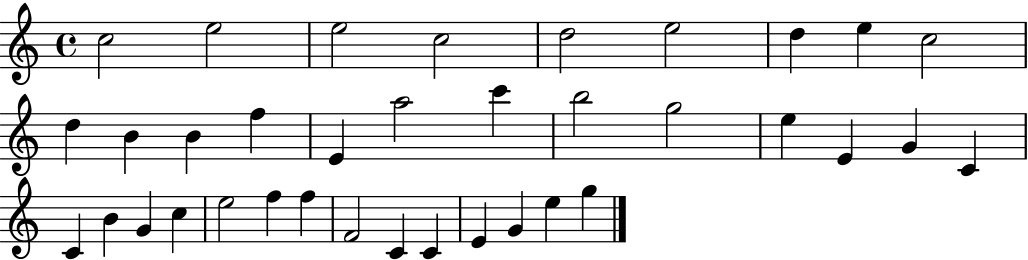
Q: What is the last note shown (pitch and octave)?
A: G5